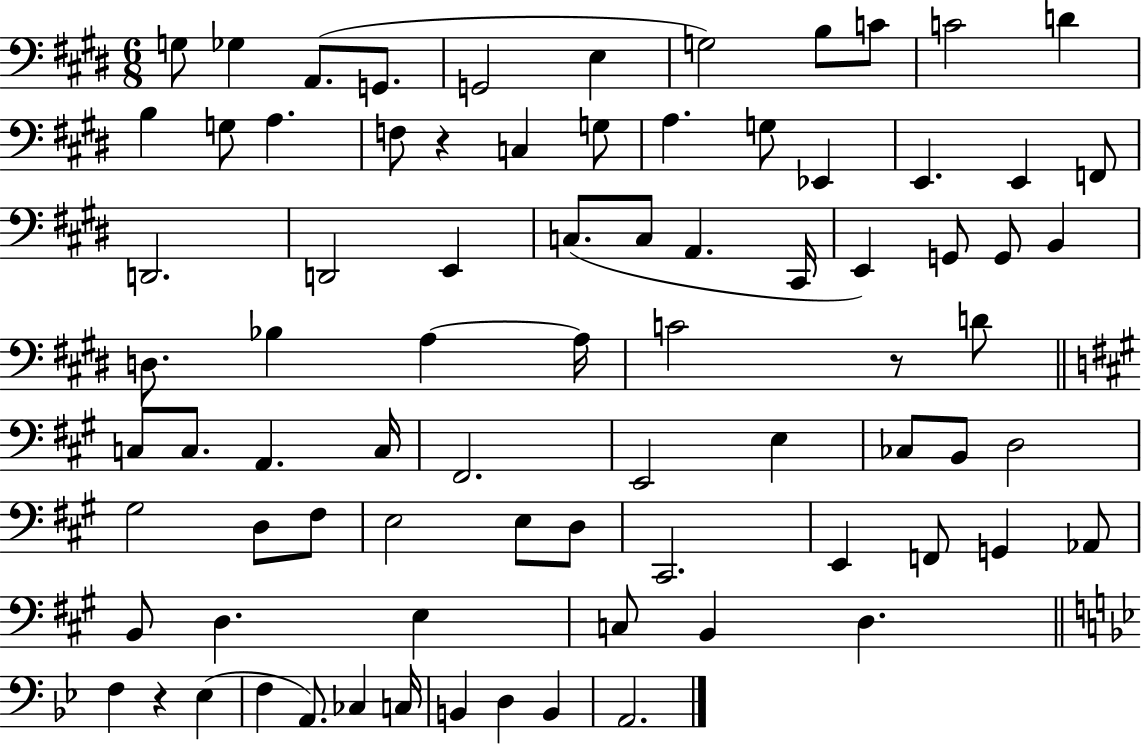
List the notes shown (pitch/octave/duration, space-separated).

G3/e Gb3/q A2/e. G2/e. G2/h E3/q G3/h B3/e C4/e C4/h D4/q B3/q G3/e A3/q. F3/e R/q C3/q G3/e A3/q. G3/e Eb2/q E2/q. E2/q F2/e D2/h. D2/h E2/q C3/e. C3/e A2/q. C#2/s E2/q G2/e G2/e B2/q D3/e. Bb3/q A3/q A3/s C4/h R/e D4/e C3/e C3/e. A2/q. C3/s F#2/h. E2/h E3/q Cb3/e B2/e D3/h G#3/h D3/e F#3/e E3/h E3/e D3/e C#2/h. E2/q F2/e G2/q Ab2/e B2/e D3/q. E3/q C3/e B2/q D3/q. F3/q R/q Eb3/q F3/q A2/e. Cb3/q C3/s B2/q D3/q B2/q A2/h.